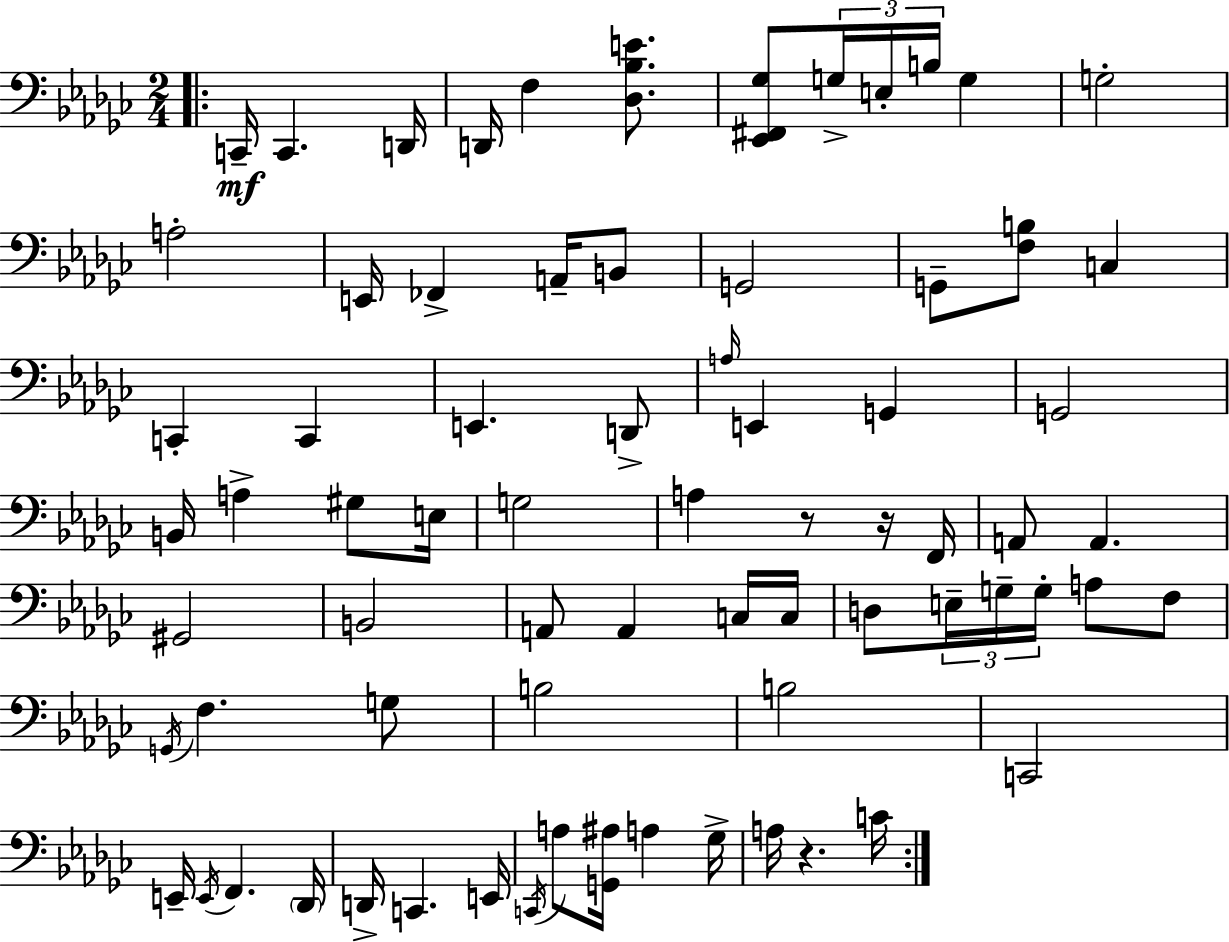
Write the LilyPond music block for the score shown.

{
  \clef bass
  \numericTimeSignature
  \time 2/4
  \key ees \minor
  \repeat volta 2 { \bar ".|:" c,16--\mf c,4. d,16 | d,16 f4 <des bes e'>8. | <ees, fis, ges>8 \tuplet 3/2 { g16-> e16-. b16 } g4 | g2-. | \break a2-. | e,16 fes,4-> a,16-- b,8 | g,2 | g,8-- <f b>8 c4 | \break c,4-. c,4 | e,4. d,8-> | \grace { a16 } e,4 g,4 | g,2 | \break b,16 a4-> gis8 e16 | g2 | a4 r8 r16 f,16 | a,8 a,4. | \break gis,2 | b,2 | a,8 a,4 c16 c16 | d8 \tuplet 3/2 { e16-- g16-- g16-. } a8 f8 | \break \acciaccatura { g,16 } f4. g8 | b2 | b2 | c,2 | \break e,16-- \acciaccatura { e,16 } f,4. \parenthesize des,16 | d,16-> c,4. e,16 | \acciaccatura { c,16 } a8 <g, ais>16 a4 ges16-> | a16 r4. c'16 | \break }
}